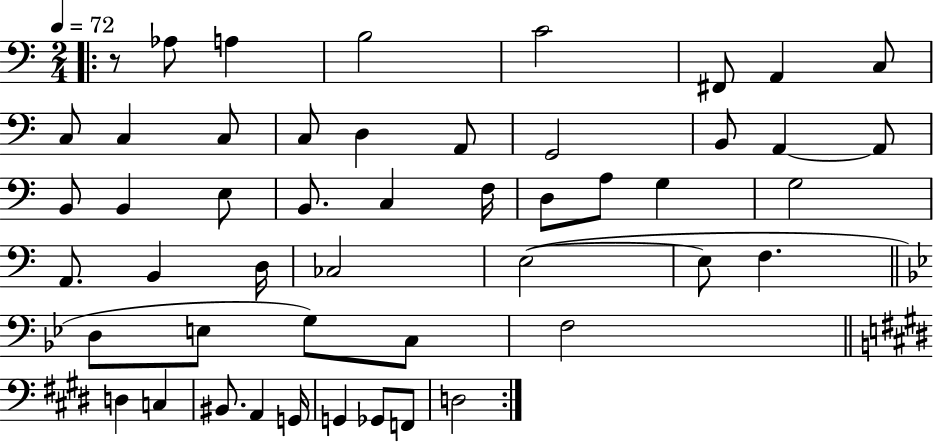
{
  \clef bass
  \numericTimeSignature
  \time 2/4
  \key c \major
  \tempo 4 = 72
  \repeat volta 2 { \bar ".|:" r8 aes8 a4 | b2 | c'2 | fis,8 a,4 c8 | \break c8 c4 c8 | c8 d4 a,8 | g,2 | b,8 a,4~ a,8 | \break b,8 b,4 e8 | b,8. c4 f16 | d8 a8 g4 | g2 | \break a,8. b,4 d16 | ces2 | e2~( | e8 f4. | \break \bar "||" \break \key bes \major d8 e8 g8) c8 | f2 | \bar "||" \break \key e \major d4 c4 | bis,8. a,4 g,16 | g,4 ges,8 f,8 | d2 | \break }
}